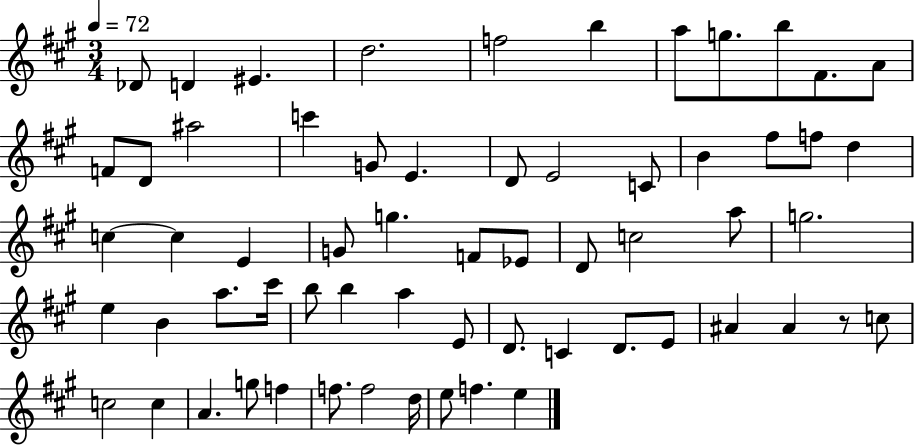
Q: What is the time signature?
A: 3/4